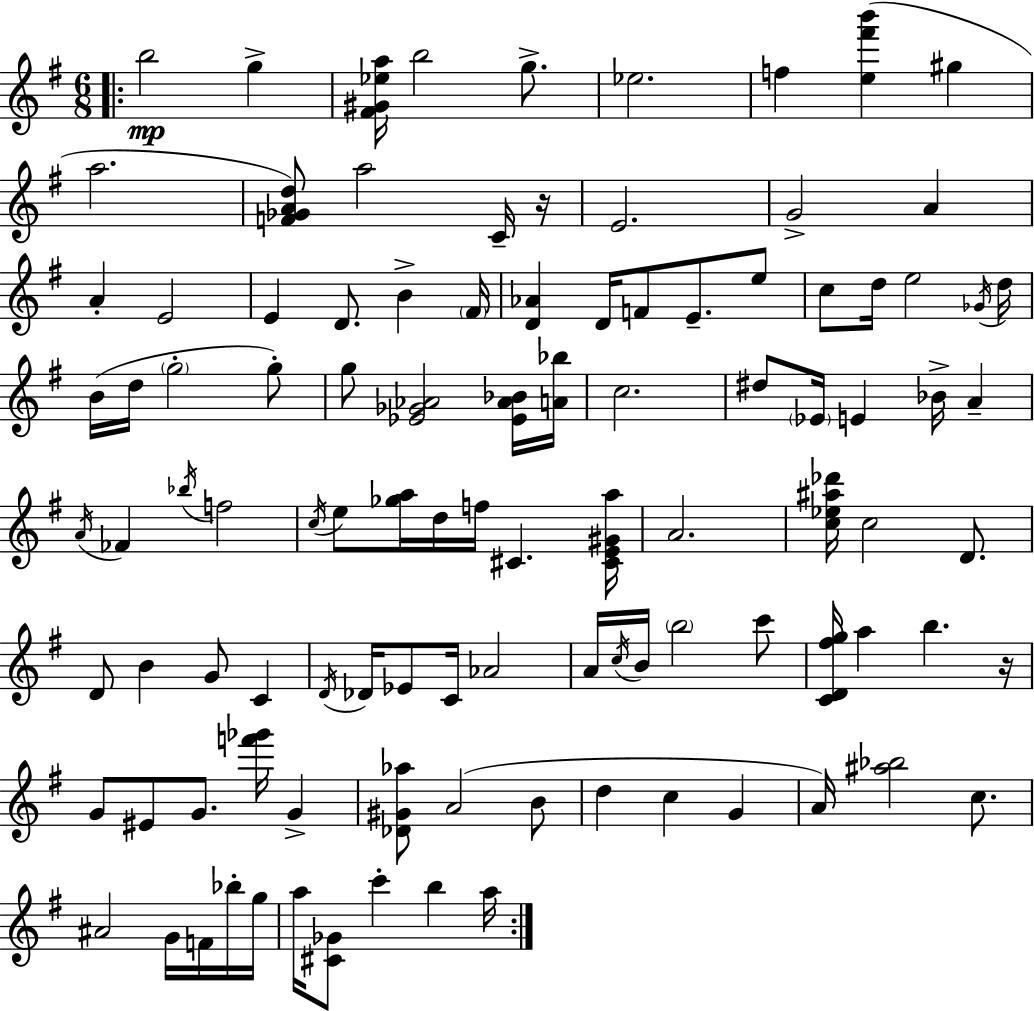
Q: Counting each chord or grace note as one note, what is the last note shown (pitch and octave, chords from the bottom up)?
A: A5